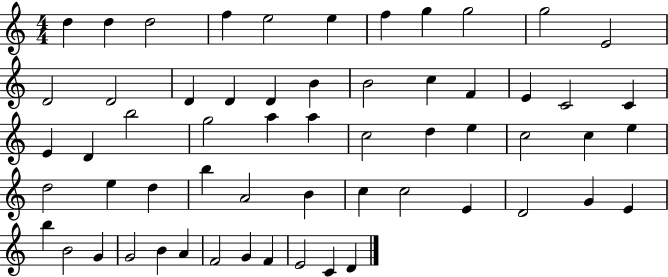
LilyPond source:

{
  \clef treble
  \numericTimeSignature
  \time 4/4
  \key c \major
  d''4 d''4 d''2 | f''4 e''2 e''4 | f''4 g''4 g''2 | g''2 e'2 | \break d'2 d'2 | d'4 d'4 d'4 b'4 | b'2 c''4 f'4 | e'4 c'2 c'4 | \break e'4 d'4 b''2 | g''2 a''4 a''4 | c''2 d''4 e''4 | c''2 c''4 e''4 | \break d''2 e''4 d''4 | b''4 a'2 b'4 | c''4 c''2 e'4 | d'2 g'4 e'4 | \break b''4 b'2 g'4 | g'2 b'4 a'4 | f'2 g'4 f'4 | e'2 c'4 d'4 | \break \bar "|."
}